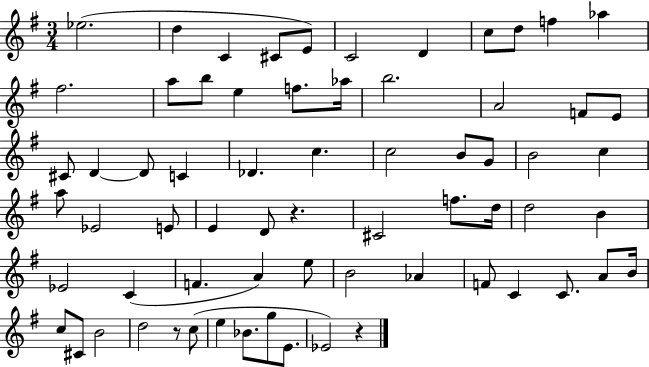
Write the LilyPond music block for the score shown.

{
  \clef treble
  \numericTimeSignature
  \time 3/4
  \key g \major
  ees''2.( | d''4 c'4 cis'8 e'8) | c'2 d'4 | c''8 d''8 f''4 aes''4 | \break fis''2. | a''8 b''8 e''4 f''8. aes''16 | b''2. | a'2 f'8 e'8 | \break cis'8 d'4~ d'8 c'4 | des'4. c''4. | c''2 b'8 g'8 | b'2 c''4 | \break a''8 ees'2 e'8 | e'4 d'8 r4. | cis'2 f''8. d''16 | d''2 b'4 | \break ees'2 c'4( | f'4. a'4) e''8 | b'2 aes'4 | f'8 c'4 c'8. a'8 b'16 | \break c''8 cis'8 b'2 | d''2 r8 c''8( | e''4 bes'8. g''8 e'8. | ees'2) r4 | \break \bar "|."
}